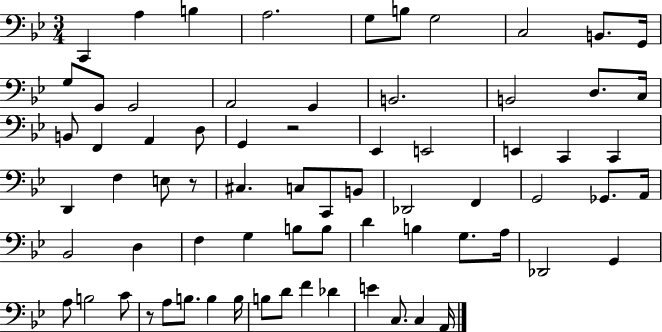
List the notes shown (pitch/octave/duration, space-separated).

C2/q A3/q B3/q A3/h. G3/e B3/e G3/h C3/h B2/e. G2/s G3/e G2/e G2/h A2/h G2/q B2/h. B2/h D3/e. C3/s B2/e F2/q A2/q D3/e G2/q R/h Eb2/q E2/h E2/q C2/q C2/q D2/q F3/q E3/e R/e C#3/q. C3/e C2/e B2/e Db2/h F2/q G2/h Gb2/e. A2/s Bb2/h D3/q F3/q G3/q B3/e B3/e D4/q B3/q G3/e. A3/s Db2/h G2/q A3/e B3/h C4/e R/e A3/e B3/e. B3/q B3/s B3/e D4/e F4/q Db4/q E4/q C3/e. C3/q A2/s